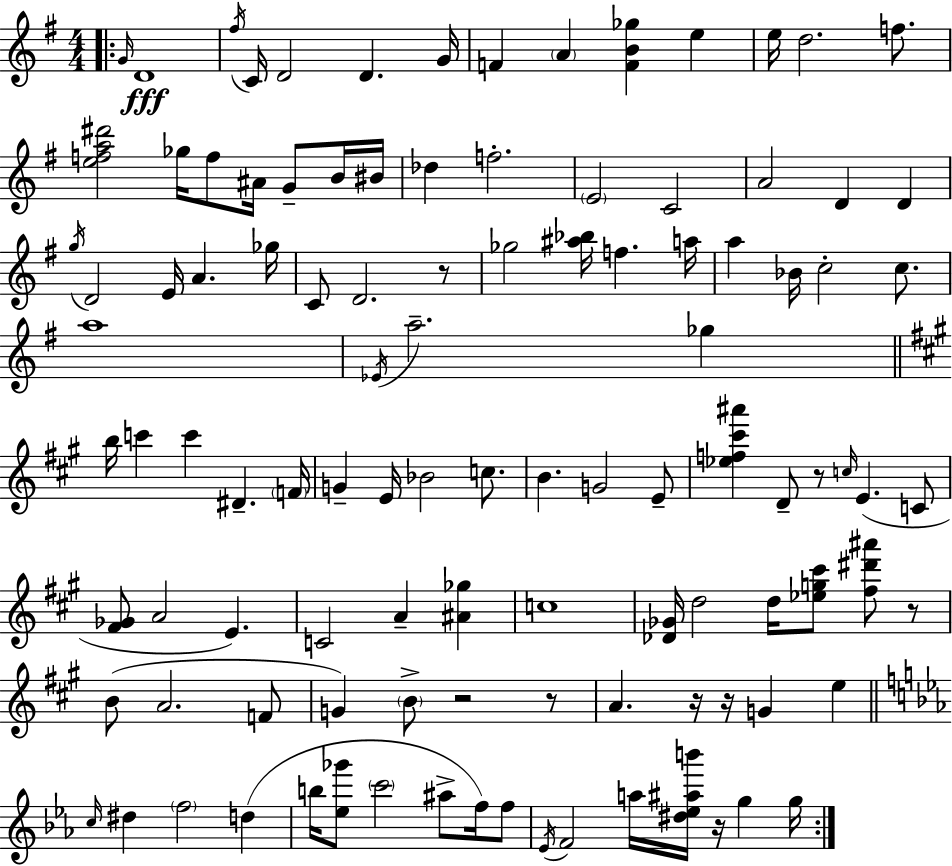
{G4/s} D4/w {F#5/s} C4/s D4/h D4/q. G4/s F4/q A4/q [F4,B4,Gb5]/q E5/q E5/s D5/h. F5/e. [E5,F5,A5,D#6]/h Gb5/s F5/e A#4/s G4/e B4/s B#4/s Db5/q F5/h. E4/h C4/h A4/h D4/q D4/q {G5/s} D4/h E4/s A4/q. Gb5/s C4/e D4/h. R/e Gb5/h [A#5,Bb5]/s F5/q. A5/s A5/q Bb4/s C5/h C5/e. A5/w {Eb4/s} A5/h. Gb5/q B5/s C6/q C6/q D#4/q. F4/s G4/q E4/s Bb4/h C5/e. B4/q. G4/h E4/e [Eb5,F5,C#6,A#6]/q D4/e R/e {C5/s} E4/q. C4/e [F#4,Gb4]/e A4/h E4/q. C4/h A4/q [A#4,Gb5]/q C5/w [Db4,Gb4]/s D5/h D5/s [Eb5,G5,C#6]/e [F#5,D#6,A#6]/e R/e B4/e A4/h. F4/e G4/q B4/e R/h R/e A4/q. R/s R/s G4/q E5/q {C5/s} D#5/q F5/h D5/q B5/s [Eb5,Gb6]/e C6/h A#5/e F5/s F5/e {Eb4/s} F4/h A5/s [D#5,Eb5,A#5,B6]/s R/s G5/q G5/s